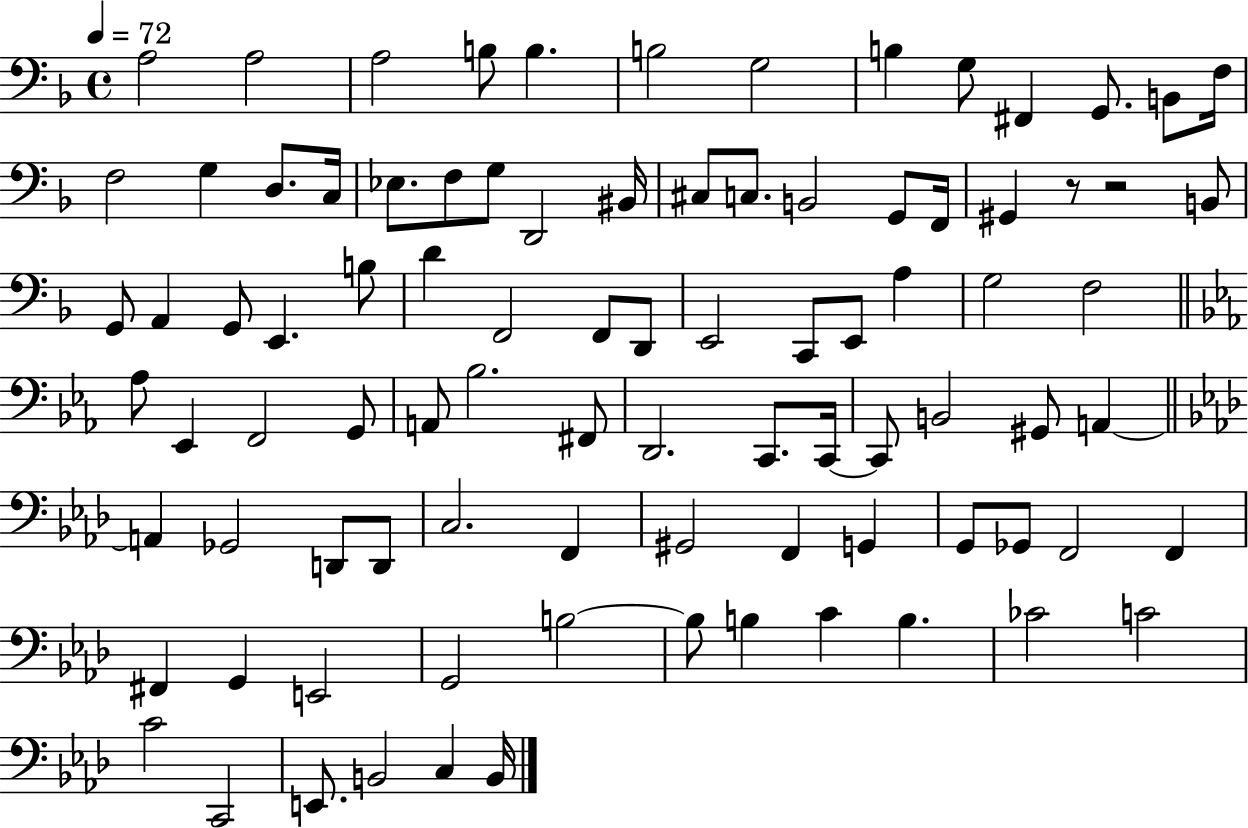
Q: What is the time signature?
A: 4/4